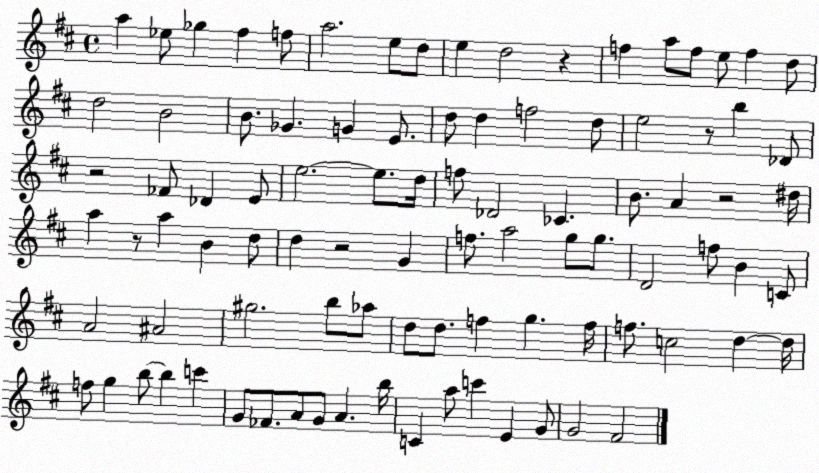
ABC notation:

X:1
T:
M:C
L:1/8
K:D
a2 _e _g2 f2 =f | a6 e d | e2 d4 z2 | =f2 a =f e =f2 d |
d4 B4 | B3/2 _G3 =G2 E3/2 | d d2 =f4 d | e4 z b2 _D |
z4 _F _D2 E | e6- e3/2 d/2 | =f _D4 _C3 | B3/2 A2 z4 ^d/2 |
a2 z a2 B2 d | d2 z4 G2 | =f3/2 a4 g g3/2 | D4 =f B2 =C |
A4 ^A4 | ^g6 b _a | d d3/2 =f2 g3 =f/2 | =f3/2 =c4 d2- d/2 |
=f g2 b- b2 =c'2 | G _F3/2 A G A3 b/2 | =C2 a =c'2 E2 G | G4 F4 |]